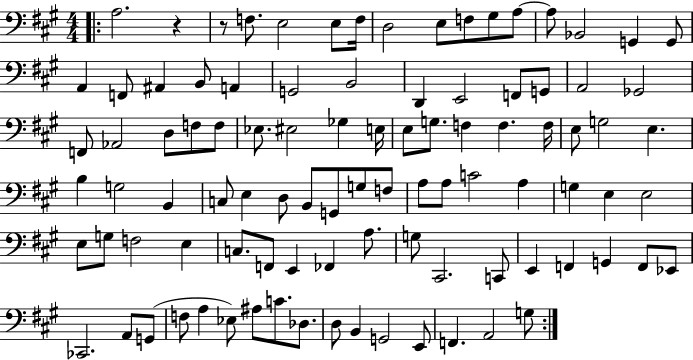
{
  \clef bass
  \numericTimeSignature
  \time 4/4
  \key a \major
  \repeat volta 2 { \bar ".|:" a2. r4 | r8 f8. e2 e8 f16 | d2 e8 f8 gis8 a8~ | a8 bes,2 g,4 g,8 | \break a,4 f,8 ais,4 b,8 a,4 | g,2 b,2 | d,4 e,2 f,8 g,8 | a,2 ges,2 | \break f,8 aes,2 d8 f8 f8 | ees8. eis2 ges4 e16 | e8 g8. f4 f4. f16 | e8 g2 e4. | \break b4 g2 b,4 | c8 e4 d8 b,8 g,8 g8 f8 | a8 a8 c'2 a4 | g4 e4 e2 | \break e8 g8 f2 e4 | c8. f,8 e,4 fes,4 a8. | g8 cis,2. c,8 | e,4 f,4 g,4 f,8 ees,8 | \break ces,2. a,8 g,8( | f8 a4 ees8) ais8 c'8. des8. | d8 b,4 g,2 e,8 | f,4. a,2 g8 | \break }
}